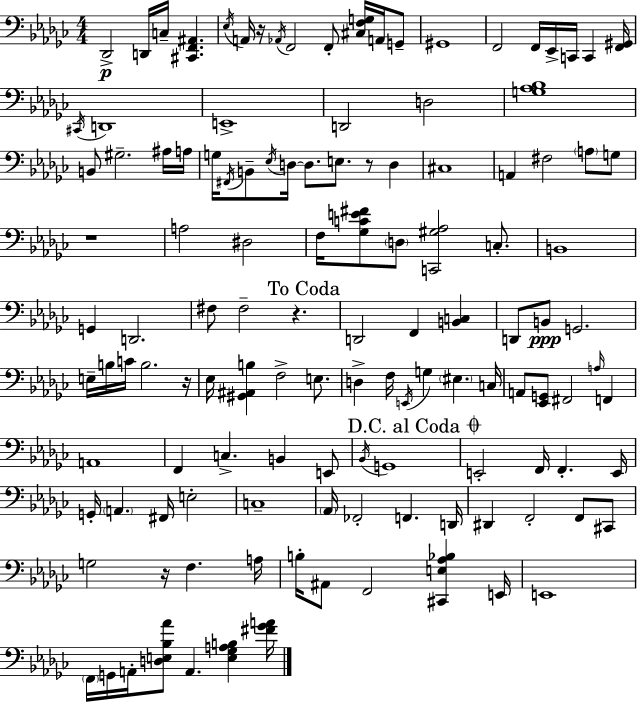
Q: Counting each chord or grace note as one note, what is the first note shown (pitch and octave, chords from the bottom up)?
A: Db2